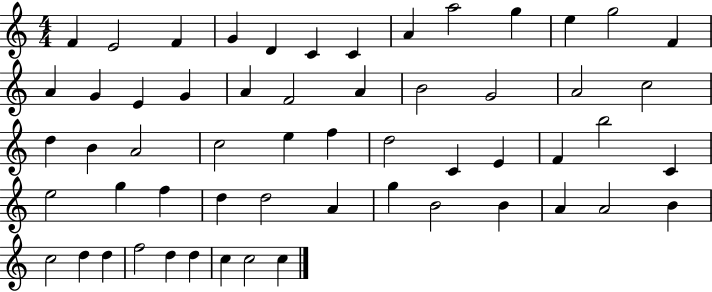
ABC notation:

X:1
T:
M:4/4
L:1/8
K:C
F2 E4 F2 | G2 D2 C2 C2 | A2 a4 g2 | e2 g4 F2 |
A2 G2 E2 G2 | A2 F4 A2 | B4 G4 | A4 c4 |
d2 B2 A4 | c4 e2 f2 | d4 C2 E2 | F2 b4 C2 |
e4 g2 f2 | d2 d4 A2 | g2 B4 B2 | A2 A4 B2 |
c4 d2 d2 | f4 d2 d2 | c2 c4 c2 |]